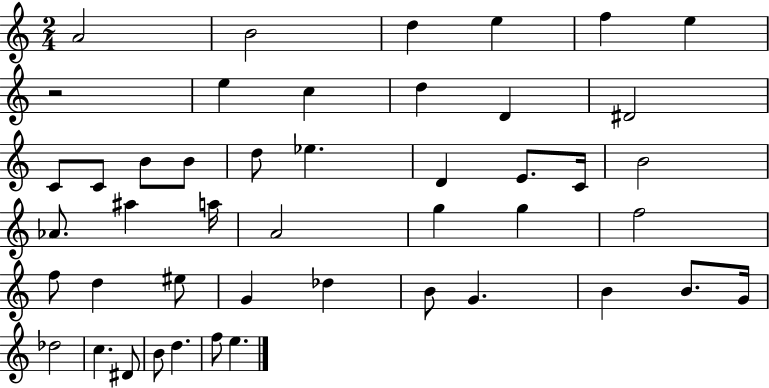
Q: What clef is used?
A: treble